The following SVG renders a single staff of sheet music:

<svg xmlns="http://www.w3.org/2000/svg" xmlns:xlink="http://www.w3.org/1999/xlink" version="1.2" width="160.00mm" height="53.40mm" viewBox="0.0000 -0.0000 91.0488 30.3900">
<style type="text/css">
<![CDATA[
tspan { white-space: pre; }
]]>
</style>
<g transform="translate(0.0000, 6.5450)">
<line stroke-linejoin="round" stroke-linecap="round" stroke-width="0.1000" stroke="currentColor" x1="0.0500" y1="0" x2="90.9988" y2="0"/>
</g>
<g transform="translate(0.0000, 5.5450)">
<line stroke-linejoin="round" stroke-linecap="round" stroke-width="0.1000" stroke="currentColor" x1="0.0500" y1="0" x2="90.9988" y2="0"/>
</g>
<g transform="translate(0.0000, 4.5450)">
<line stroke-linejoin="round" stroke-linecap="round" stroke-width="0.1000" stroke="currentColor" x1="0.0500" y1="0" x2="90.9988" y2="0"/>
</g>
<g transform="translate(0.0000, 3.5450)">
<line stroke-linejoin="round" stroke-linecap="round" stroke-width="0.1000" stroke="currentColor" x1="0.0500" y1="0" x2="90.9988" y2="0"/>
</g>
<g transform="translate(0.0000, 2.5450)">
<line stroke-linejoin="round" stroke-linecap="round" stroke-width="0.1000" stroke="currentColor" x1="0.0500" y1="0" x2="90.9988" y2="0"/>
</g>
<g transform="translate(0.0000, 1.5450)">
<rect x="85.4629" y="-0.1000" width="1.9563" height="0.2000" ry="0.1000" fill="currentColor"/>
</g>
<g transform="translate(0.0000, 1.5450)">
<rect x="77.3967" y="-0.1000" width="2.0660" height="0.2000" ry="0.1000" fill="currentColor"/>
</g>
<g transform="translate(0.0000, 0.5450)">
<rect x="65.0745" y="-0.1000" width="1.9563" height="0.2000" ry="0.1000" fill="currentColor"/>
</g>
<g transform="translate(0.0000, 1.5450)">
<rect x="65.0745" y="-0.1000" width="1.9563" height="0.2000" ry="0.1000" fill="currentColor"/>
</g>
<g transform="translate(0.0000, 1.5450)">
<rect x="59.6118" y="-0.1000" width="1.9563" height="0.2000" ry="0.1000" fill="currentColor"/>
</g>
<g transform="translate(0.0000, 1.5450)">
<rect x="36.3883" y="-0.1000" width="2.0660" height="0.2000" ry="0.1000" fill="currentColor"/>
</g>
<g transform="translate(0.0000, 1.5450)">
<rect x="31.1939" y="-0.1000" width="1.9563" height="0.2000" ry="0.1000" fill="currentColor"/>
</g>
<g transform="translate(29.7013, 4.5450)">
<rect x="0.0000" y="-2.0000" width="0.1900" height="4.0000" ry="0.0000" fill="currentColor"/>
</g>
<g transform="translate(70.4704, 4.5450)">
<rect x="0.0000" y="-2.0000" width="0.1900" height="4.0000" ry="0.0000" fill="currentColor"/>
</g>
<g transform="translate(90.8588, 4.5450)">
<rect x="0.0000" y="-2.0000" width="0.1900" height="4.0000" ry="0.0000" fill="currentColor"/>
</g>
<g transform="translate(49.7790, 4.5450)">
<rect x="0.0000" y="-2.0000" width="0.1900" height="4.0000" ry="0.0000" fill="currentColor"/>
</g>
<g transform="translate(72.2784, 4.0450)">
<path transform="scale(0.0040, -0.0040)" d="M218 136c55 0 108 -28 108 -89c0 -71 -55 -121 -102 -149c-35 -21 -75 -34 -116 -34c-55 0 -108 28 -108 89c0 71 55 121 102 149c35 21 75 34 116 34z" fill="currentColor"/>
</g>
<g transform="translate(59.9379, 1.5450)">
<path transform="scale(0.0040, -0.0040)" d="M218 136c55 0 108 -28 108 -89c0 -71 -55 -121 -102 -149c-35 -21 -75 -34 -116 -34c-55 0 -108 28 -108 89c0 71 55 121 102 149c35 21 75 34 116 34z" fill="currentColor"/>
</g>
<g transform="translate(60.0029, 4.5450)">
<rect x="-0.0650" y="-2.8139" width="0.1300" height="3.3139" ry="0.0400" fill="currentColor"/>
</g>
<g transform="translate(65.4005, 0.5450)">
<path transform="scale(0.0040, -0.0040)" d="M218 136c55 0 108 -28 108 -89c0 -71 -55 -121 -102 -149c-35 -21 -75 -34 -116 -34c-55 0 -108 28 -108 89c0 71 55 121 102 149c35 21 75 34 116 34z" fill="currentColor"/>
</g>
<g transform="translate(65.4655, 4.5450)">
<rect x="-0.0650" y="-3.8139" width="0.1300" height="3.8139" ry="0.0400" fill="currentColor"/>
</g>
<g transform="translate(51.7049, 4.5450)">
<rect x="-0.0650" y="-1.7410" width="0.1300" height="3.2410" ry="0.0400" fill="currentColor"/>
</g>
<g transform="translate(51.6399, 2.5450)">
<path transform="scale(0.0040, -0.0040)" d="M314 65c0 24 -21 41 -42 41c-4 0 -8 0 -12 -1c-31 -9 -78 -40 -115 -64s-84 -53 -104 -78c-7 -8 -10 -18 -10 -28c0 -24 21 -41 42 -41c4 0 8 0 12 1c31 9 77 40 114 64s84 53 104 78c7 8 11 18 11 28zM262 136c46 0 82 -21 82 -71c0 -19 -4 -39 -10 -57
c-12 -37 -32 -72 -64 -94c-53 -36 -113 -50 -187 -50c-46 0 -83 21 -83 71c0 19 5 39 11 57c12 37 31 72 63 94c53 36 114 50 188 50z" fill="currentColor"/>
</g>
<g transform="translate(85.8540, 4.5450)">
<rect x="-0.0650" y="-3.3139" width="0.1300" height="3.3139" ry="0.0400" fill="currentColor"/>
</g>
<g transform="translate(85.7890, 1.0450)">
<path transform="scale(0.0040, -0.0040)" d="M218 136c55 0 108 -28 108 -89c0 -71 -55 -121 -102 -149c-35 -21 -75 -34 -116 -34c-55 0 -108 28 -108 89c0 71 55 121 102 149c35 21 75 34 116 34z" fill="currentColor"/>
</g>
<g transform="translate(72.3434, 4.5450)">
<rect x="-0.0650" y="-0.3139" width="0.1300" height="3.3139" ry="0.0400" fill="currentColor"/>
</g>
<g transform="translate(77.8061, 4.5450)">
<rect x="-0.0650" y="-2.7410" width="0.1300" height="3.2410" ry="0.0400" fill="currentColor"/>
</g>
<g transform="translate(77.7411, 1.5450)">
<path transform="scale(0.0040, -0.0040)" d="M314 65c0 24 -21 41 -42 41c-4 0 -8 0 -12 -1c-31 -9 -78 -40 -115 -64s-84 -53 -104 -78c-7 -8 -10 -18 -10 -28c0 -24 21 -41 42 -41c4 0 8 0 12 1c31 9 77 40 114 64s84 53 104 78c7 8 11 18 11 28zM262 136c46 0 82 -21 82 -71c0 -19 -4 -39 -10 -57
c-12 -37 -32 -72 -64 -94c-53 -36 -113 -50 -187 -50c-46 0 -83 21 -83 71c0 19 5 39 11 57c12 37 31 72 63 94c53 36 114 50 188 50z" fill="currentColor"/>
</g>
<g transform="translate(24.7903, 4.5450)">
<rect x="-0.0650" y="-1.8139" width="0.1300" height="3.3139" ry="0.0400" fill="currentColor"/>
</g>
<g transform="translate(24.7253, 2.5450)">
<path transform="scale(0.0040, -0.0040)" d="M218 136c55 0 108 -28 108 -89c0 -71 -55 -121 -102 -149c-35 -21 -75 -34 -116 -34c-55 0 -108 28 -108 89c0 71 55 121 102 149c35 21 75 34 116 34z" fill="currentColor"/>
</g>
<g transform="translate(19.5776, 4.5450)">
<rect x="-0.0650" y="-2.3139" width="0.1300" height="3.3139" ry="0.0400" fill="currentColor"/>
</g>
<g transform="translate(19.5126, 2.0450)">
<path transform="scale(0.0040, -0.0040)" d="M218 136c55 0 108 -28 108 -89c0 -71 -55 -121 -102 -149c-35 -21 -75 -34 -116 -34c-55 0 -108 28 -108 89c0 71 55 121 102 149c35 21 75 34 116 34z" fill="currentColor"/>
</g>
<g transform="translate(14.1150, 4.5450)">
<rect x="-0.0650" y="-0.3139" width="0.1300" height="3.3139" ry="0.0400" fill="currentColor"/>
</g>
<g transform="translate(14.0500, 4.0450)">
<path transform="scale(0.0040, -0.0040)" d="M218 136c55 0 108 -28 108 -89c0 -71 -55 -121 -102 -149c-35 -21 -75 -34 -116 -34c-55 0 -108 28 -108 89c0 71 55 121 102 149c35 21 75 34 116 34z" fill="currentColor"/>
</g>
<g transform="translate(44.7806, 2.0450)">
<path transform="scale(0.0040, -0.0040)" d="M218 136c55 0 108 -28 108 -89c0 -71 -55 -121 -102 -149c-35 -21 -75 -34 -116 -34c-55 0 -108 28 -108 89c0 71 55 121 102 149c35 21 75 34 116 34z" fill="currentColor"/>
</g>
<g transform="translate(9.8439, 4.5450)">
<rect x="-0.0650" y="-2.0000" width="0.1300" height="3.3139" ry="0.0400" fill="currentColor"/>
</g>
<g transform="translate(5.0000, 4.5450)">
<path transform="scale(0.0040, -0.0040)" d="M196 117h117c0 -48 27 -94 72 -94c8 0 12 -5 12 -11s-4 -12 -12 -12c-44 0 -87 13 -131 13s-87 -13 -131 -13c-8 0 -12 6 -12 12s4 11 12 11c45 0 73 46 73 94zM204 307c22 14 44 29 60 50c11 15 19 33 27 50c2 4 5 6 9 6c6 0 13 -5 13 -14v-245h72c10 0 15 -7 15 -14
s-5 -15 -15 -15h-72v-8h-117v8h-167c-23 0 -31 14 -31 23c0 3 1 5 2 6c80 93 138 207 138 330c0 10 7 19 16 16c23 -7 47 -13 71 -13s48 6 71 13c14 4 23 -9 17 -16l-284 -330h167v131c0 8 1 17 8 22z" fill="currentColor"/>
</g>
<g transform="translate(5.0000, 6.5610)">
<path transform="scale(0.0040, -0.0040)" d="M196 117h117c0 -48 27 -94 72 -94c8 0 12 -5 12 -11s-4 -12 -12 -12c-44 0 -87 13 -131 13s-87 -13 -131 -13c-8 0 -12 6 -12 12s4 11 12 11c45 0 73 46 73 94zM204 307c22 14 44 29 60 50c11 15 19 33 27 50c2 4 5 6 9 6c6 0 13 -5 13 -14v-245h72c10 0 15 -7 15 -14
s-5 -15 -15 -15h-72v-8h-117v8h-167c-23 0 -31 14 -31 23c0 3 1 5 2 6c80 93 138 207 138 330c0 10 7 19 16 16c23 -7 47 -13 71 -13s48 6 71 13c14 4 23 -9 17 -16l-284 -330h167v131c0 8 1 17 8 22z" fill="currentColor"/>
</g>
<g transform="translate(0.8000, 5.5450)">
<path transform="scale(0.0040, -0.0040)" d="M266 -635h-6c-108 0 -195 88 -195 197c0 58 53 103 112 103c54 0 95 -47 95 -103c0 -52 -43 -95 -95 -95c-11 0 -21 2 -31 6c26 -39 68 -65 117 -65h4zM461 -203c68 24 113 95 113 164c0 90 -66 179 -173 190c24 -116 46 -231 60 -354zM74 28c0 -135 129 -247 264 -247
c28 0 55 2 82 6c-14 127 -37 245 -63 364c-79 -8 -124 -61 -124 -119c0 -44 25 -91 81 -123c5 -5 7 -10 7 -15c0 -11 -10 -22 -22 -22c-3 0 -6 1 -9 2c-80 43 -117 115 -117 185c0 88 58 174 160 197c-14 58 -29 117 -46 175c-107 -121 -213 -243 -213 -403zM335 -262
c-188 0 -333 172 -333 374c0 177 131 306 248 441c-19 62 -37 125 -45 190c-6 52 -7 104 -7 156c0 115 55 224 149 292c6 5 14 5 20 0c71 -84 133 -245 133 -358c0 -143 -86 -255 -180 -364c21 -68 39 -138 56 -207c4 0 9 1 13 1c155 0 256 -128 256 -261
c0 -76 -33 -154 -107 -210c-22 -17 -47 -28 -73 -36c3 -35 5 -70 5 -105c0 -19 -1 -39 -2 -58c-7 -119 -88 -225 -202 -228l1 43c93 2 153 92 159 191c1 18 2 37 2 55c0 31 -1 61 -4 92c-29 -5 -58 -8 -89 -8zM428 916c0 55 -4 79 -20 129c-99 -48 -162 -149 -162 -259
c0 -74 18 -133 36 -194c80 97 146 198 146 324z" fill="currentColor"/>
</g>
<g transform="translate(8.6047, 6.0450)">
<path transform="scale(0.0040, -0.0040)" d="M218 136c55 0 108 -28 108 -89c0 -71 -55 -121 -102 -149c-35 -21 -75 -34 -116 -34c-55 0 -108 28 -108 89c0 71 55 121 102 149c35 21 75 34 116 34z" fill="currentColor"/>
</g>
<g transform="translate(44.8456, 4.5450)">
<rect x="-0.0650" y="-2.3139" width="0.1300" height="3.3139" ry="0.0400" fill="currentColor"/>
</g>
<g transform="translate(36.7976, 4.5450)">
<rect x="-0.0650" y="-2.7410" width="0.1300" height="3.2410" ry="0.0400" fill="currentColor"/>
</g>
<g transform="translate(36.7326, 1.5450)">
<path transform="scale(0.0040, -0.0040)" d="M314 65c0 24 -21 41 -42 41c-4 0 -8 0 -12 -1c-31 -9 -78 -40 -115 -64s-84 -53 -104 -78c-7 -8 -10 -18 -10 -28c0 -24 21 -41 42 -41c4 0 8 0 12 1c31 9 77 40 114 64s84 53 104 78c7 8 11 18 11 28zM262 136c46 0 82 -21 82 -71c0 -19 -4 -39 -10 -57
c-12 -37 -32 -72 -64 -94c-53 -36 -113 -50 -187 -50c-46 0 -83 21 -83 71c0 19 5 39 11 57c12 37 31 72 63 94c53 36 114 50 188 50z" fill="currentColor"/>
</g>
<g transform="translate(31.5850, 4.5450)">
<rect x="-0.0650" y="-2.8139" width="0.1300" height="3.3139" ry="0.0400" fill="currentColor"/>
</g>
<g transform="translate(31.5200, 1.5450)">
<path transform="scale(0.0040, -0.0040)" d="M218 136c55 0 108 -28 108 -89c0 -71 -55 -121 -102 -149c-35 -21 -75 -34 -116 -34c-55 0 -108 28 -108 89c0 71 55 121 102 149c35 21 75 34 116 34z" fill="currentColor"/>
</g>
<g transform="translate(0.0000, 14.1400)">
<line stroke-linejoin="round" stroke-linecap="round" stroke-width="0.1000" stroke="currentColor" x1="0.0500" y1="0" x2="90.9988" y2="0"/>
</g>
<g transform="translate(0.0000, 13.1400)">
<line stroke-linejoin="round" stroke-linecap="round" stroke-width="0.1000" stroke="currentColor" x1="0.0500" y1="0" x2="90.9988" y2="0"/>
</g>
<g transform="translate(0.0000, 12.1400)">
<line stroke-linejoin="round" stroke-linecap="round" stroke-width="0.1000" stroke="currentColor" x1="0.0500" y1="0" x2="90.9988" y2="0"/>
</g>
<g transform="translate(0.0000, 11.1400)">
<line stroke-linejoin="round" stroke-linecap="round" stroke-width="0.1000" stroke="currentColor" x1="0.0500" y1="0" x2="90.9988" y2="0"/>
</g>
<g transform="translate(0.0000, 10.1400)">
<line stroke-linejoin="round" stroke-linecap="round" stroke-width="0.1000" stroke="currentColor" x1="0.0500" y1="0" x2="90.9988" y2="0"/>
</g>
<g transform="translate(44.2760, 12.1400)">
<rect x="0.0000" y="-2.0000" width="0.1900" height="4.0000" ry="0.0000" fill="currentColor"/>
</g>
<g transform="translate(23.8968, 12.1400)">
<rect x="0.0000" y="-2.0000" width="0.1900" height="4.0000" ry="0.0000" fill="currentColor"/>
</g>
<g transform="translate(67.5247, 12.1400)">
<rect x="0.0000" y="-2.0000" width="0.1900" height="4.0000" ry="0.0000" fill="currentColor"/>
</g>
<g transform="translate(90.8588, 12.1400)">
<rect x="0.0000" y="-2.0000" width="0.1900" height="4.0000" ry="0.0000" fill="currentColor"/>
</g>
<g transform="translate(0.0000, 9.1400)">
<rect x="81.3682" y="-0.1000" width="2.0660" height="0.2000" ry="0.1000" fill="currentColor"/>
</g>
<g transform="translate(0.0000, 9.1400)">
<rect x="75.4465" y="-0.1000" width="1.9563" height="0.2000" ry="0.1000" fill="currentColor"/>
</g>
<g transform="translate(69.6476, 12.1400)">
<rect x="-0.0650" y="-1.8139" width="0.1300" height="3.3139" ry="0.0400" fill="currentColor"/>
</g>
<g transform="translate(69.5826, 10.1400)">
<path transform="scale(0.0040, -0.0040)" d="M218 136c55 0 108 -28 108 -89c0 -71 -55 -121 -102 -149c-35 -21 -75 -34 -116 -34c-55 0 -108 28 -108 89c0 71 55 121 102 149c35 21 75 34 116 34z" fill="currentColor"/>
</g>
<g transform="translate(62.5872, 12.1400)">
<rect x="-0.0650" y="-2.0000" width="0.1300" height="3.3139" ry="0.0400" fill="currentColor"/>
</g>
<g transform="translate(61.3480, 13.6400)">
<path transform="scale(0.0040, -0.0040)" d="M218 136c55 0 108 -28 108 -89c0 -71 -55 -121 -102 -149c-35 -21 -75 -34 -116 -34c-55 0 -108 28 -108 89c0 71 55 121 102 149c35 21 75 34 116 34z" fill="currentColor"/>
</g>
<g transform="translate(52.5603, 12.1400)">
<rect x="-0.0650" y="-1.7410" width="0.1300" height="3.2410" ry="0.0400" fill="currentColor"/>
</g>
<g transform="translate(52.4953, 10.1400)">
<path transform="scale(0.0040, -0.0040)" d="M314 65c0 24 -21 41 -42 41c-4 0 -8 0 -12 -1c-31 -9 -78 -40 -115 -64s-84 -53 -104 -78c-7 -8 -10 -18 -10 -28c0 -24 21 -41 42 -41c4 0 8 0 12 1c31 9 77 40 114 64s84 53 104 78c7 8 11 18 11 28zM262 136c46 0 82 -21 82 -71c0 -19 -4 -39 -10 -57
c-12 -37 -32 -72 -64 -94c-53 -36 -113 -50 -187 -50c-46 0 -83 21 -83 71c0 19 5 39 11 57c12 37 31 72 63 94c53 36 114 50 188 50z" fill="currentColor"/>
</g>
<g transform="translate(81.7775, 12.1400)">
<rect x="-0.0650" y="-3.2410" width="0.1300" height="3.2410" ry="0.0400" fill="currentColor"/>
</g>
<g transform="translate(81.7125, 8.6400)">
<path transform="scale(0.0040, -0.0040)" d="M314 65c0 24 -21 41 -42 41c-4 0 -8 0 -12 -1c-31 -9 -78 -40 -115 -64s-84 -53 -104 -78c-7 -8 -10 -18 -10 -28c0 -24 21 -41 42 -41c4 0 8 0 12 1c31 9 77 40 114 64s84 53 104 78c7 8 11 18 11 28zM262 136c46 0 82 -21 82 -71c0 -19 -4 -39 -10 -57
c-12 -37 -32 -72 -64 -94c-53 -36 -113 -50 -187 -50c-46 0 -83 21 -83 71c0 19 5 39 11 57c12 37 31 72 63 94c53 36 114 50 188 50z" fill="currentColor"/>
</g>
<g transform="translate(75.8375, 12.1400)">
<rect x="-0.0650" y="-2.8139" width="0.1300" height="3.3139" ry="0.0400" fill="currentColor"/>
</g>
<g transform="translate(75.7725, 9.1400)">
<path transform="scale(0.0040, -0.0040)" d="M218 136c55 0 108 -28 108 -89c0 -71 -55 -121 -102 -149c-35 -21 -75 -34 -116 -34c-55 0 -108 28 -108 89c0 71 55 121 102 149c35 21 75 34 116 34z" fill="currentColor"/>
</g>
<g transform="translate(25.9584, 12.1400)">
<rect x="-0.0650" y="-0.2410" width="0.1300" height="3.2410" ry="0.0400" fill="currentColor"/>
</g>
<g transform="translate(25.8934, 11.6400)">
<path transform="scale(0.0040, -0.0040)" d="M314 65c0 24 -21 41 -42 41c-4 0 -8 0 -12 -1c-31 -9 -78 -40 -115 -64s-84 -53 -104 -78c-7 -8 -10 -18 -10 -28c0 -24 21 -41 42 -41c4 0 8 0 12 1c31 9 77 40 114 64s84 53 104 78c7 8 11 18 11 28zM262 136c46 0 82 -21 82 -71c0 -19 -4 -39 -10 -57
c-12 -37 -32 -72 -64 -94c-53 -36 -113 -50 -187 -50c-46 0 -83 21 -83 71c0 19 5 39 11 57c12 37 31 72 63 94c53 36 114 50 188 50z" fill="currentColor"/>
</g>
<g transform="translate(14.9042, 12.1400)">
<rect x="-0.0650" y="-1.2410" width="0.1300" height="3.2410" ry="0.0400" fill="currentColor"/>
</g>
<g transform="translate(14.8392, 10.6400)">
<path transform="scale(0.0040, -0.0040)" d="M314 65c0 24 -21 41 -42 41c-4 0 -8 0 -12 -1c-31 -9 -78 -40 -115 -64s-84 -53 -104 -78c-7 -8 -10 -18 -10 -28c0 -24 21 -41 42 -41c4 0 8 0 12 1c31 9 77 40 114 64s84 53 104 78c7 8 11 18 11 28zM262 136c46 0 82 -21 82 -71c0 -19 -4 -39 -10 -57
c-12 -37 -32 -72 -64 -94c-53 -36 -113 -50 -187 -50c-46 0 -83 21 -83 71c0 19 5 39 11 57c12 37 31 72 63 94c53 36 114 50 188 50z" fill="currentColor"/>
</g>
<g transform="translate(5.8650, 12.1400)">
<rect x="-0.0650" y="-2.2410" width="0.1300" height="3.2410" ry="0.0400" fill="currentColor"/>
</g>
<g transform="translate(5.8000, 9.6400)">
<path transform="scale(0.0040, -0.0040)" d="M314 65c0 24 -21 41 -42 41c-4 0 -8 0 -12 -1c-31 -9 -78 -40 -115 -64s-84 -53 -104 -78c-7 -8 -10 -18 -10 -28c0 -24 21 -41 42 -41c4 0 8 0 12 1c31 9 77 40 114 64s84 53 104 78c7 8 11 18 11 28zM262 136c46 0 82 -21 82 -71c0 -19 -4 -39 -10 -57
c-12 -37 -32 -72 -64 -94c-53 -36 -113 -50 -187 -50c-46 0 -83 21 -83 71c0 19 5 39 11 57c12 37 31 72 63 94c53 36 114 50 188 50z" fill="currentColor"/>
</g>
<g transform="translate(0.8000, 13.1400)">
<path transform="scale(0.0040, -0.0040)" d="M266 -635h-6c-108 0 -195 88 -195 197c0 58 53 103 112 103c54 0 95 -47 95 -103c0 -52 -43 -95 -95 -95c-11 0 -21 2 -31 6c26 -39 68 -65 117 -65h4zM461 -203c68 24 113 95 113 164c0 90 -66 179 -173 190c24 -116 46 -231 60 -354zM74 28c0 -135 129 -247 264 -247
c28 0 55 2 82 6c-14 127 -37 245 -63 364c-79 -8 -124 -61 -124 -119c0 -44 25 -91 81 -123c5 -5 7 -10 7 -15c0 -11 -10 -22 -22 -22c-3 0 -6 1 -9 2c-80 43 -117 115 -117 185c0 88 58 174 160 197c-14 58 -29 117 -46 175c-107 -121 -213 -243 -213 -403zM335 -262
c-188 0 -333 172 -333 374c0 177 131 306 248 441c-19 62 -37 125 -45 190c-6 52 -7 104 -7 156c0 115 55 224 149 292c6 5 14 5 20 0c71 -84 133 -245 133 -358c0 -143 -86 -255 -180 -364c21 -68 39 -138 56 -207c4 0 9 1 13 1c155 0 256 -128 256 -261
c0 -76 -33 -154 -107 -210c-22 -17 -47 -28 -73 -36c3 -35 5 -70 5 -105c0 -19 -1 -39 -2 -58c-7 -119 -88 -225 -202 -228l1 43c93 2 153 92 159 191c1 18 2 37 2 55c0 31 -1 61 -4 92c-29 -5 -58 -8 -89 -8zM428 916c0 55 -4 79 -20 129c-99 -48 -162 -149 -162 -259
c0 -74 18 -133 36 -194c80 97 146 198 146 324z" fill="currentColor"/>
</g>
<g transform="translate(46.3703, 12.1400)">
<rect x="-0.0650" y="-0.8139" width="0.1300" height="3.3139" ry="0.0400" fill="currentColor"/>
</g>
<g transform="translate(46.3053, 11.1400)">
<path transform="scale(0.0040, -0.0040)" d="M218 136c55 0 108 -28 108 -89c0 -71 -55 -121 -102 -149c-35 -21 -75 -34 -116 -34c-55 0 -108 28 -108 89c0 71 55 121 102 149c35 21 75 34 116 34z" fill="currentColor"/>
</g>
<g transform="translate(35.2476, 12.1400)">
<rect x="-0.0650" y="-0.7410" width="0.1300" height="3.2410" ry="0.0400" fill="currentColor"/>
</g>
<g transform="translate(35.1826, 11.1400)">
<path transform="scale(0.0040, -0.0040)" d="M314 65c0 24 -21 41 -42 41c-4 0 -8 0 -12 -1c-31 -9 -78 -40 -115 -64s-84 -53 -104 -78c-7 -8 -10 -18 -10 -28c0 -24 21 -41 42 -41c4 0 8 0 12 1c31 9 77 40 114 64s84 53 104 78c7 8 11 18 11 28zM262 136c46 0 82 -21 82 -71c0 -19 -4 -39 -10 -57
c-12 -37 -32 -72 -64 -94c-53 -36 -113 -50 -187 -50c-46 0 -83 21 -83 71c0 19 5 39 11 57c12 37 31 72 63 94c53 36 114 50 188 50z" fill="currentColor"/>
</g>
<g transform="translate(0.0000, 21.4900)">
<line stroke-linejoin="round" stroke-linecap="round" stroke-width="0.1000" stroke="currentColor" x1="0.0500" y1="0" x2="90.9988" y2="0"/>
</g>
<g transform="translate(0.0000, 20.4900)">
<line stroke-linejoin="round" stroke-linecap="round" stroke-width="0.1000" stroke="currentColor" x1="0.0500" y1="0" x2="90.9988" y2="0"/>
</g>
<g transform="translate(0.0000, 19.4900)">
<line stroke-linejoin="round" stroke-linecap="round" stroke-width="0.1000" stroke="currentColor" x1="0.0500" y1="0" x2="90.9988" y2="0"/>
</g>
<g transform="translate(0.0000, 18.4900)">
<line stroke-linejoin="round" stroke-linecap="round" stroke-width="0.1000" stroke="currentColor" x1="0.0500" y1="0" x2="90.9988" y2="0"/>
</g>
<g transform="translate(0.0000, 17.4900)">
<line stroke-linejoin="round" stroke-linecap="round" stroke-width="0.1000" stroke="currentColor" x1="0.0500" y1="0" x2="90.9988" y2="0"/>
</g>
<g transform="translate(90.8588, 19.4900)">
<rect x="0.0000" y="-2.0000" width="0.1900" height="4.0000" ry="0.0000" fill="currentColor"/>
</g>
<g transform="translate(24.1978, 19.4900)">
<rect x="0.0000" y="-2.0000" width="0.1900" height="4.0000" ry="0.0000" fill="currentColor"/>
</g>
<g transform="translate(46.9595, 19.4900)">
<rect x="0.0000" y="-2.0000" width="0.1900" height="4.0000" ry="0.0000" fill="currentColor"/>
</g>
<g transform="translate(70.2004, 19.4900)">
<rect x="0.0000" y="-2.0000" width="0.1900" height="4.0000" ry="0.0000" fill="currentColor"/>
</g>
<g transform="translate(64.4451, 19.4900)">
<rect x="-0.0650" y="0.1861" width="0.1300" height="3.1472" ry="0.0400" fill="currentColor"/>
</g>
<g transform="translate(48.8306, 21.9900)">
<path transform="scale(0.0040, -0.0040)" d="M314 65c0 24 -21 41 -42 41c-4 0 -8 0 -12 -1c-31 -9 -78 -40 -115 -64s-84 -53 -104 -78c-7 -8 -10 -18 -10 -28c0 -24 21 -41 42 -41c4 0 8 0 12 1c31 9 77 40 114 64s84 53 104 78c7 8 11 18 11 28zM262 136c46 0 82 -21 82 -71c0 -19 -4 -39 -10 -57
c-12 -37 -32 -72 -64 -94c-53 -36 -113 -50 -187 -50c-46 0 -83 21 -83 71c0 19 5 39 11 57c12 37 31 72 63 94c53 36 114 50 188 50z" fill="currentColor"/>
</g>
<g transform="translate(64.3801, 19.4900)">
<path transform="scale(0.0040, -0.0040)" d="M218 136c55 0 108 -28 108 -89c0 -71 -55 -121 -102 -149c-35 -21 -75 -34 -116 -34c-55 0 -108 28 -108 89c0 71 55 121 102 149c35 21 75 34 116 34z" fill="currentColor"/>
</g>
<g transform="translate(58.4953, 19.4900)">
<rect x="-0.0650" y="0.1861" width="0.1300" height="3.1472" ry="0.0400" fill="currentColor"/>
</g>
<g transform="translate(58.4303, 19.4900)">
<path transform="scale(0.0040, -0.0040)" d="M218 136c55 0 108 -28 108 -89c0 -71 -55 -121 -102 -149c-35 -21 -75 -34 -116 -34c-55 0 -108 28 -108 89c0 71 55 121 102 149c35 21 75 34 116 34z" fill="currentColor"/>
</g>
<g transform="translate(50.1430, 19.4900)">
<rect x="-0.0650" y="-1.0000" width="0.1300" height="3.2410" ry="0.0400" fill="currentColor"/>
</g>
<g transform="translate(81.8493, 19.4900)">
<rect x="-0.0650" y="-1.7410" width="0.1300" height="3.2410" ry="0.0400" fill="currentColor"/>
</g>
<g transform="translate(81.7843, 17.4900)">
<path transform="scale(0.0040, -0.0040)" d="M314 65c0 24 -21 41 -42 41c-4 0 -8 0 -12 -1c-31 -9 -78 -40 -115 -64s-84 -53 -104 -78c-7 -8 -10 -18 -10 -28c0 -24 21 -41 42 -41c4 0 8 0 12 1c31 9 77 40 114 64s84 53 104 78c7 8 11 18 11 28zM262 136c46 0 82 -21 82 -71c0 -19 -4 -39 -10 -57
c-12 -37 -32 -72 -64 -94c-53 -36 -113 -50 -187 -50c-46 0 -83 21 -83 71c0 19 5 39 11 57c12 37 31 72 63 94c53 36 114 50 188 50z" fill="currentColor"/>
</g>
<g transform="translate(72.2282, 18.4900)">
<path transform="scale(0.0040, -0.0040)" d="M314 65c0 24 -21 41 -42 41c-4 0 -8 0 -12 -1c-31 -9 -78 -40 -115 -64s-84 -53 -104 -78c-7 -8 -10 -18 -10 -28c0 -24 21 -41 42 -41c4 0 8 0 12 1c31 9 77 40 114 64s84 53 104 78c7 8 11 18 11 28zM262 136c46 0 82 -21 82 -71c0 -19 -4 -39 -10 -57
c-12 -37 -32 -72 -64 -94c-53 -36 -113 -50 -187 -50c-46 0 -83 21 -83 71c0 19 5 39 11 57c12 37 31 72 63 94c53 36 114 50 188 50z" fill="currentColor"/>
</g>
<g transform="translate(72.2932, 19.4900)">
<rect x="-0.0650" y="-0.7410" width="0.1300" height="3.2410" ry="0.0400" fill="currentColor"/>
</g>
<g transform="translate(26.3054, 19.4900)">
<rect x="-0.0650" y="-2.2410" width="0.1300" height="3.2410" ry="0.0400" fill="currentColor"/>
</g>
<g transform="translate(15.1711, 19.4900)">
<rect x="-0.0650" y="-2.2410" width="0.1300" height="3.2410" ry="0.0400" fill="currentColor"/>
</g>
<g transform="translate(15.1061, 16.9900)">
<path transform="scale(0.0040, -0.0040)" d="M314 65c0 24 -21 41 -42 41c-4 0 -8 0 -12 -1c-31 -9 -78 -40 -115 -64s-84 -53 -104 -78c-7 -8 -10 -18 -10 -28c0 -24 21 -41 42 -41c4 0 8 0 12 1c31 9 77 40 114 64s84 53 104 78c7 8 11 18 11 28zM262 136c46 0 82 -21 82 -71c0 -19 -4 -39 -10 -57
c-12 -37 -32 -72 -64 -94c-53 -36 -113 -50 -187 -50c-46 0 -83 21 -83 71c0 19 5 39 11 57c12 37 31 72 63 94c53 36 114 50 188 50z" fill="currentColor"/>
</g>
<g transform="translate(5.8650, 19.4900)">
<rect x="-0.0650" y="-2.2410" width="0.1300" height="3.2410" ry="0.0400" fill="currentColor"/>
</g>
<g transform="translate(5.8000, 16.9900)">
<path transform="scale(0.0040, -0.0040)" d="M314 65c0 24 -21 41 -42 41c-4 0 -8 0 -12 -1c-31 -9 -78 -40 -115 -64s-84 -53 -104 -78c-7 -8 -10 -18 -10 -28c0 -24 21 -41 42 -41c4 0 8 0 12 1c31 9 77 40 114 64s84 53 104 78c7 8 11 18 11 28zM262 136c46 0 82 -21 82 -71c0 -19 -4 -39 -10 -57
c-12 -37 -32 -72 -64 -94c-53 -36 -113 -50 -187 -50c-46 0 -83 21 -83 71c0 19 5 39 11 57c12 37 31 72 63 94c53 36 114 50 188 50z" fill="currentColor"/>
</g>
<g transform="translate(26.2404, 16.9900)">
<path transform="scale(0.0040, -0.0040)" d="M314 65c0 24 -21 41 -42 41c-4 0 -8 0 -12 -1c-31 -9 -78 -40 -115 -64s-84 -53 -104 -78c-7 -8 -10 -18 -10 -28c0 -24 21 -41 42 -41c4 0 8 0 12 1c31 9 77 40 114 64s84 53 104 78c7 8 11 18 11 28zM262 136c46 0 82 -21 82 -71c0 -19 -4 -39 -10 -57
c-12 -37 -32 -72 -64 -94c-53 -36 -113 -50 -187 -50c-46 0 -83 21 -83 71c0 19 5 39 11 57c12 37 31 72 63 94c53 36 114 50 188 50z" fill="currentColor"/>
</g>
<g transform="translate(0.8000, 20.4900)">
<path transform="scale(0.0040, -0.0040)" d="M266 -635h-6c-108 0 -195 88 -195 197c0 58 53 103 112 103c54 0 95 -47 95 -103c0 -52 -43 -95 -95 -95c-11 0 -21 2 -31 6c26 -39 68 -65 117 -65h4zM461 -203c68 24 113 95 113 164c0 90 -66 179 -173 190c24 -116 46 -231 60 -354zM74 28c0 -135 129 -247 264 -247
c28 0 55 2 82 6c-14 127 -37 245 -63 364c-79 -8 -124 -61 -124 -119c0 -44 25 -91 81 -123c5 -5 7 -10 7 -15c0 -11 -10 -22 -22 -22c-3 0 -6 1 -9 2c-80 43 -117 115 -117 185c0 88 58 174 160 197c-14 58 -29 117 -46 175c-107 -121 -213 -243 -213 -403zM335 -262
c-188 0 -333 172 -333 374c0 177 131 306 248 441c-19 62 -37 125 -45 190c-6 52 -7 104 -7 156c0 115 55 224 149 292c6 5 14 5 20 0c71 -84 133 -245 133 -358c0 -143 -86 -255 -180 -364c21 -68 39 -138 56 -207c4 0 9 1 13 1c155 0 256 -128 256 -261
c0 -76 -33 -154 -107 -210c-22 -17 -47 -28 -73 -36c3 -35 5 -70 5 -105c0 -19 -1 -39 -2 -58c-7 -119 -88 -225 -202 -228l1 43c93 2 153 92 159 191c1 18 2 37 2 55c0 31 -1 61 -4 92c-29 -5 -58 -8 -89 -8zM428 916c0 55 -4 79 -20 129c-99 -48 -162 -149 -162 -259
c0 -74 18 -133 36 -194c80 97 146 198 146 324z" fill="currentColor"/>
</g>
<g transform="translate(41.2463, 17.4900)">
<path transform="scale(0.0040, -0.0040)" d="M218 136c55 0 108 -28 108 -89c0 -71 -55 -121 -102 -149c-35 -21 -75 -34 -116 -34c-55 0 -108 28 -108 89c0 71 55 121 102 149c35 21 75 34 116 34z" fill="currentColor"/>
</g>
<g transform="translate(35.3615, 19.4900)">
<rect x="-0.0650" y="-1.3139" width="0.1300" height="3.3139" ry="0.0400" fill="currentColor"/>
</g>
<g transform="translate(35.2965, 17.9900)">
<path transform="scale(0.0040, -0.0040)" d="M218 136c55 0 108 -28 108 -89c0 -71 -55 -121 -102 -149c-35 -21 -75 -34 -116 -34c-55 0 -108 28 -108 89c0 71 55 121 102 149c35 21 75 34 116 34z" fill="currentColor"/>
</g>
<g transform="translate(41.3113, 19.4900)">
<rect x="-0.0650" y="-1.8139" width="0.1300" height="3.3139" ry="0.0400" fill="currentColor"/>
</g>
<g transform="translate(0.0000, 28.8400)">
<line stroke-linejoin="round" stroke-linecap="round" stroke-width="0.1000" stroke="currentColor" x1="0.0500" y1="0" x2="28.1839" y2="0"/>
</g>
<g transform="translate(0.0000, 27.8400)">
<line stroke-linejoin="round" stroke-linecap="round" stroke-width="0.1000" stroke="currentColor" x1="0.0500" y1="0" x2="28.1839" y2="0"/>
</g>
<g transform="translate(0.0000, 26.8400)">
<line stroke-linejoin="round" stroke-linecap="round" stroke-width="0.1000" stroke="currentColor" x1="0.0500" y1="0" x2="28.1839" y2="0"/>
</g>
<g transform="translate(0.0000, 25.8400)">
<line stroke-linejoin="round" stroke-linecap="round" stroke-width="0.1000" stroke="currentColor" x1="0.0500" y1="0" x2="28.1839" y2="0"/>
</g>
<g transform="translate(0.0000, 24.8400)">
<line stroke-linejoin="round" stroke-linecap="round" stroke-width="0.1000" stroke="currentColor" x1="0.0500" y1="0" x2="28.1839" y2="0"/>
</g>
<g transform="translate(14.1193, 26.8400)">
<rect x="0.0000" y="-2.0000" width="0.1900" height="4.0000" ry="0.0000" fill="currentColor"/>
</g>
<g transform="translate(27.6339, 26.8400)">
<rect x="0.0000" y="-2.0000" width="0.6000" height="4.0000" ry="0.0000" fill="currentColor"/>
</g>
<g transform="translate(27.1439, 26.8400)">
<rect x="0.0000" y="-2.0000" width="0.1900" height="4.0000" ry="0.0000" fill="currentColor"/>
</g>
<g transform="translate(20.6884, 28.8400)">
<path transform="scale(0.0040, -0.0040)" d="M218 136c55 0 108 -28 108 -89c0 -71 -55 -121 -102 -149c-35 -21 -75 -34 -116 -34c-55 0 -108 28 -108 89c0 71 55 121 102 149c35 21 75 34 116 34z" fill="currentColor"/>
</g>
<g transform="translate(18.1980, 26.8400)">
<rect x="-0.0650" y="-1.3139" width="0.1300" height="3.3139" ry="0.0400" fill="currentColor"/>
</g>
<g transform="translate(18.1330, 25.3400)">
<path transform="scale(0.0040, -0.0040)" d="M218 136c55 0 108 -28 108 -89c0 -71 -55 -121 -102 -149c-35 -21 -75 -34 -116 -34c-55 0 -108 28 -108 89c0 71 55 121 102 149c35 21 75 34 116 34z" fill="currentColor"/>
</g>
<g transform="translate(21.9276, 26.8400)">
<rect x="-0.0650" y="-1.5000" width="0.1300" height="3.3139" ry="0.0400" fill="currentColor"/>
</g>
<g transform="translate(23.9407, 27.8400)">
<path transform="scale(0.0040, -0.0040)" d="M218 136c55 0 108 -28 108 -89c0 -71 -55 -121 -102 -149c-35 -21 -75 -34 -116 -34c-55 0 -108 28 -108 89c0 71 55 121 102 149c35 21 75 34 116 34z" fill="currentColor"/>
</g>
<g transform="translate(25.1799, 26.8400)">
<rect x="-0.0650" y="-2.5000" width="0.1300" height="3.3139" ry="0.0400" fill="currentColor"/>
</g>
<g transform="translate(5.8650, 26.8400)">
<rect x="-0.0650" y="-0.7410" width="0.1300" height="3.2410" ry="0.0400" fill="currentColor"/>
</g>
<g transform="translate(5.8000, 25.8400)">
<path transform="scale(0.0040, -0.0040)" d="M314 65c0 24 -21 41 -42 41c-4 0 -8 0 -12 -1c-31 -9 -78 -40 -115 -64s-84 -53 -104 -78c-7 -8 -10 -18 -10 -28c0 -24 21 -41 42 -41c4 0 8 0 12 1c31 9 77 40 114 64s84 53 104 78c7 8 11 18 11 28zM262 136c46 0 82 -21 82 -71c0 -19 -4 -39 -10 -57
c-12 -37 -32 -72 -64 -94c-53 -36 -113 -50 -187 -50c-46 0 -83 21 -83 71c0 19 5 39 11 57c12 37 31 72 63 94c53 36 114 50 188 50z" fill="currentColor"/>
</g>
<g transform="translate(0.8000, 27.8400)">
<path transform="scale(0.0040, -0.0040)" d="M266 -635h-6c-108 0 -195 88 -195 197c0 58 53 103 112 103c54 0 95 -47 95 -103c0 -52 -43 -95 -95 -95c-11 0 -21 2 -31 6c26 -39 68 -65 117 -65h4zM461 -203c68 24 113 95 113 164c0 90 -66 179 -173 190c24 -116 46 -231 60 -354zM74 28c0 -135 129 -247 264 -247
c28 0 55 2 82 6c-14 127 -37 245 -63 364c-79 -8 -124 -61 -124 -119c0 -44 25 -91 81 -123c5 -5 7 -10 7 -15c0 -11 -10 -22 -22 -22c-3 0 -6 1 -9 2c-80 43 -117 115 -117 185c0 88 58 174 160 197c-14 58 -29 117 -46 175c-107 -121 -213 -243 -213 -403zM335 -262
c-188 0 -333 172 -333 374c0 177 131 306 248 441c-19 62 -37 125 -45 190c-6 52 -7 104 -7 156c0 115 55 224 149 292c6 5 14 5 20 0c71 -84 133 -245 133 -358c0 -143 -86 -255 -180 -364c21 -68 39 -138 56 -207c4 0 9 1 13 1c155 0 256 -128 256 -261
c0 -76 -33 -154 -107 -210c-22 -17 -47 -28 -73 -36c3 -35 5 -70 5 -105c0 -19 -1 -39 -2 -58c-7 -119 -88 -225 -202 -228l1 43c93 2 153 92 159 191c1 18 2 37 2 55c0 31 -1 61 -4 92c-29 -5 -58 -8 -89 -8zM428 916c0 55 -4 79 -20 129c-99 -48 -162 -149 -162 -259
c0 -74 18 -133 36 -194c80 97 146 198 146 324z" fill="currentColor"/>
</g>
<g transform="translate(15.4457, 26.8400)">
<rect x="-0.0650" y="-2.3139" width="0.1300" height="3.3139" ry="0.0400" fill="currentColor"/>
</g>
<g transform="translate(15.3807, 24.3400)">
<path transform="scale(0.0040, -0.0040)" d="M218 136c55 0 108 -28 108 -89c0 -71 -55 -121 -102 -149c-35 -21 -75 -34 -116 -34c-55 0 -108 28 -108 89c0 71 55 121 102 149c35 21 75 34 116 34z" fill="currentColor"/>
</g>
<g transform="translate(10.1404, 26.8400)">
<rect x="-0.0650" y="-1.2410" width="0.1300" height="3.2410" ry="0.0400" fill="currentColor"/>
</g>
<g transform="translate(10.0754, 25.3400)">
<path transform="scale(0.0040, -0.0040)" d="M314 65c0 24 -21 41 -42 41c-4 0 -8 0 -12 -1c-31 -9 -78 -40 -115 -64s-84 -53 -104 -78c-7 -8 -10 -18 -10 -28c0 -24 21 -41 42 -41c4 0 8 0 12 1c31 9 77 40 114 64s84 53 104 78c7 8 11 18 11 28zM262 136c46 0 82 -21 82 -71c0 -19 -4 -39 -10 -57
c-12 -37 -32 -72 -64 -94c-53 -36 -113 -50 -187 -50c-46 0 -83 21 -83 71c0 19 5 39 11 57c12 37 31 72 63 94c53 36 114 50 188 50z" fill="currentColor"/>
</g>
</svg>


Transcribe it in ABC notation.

X:1
T:
M:4/4
L:1/8
K:C
F2 c2 g2 f2 | a2 a4 g2 | f4 a2 c'2 | c2 a4 b2 |
g4 e4 | c4 d4 | d2 f4 F2 | f2 a2 b4 |
g4 g4 | g4 e2 f2 | D4 B2 B2 | d4 f4 |
d4 e4 | g2 e2 E2 G2 |]